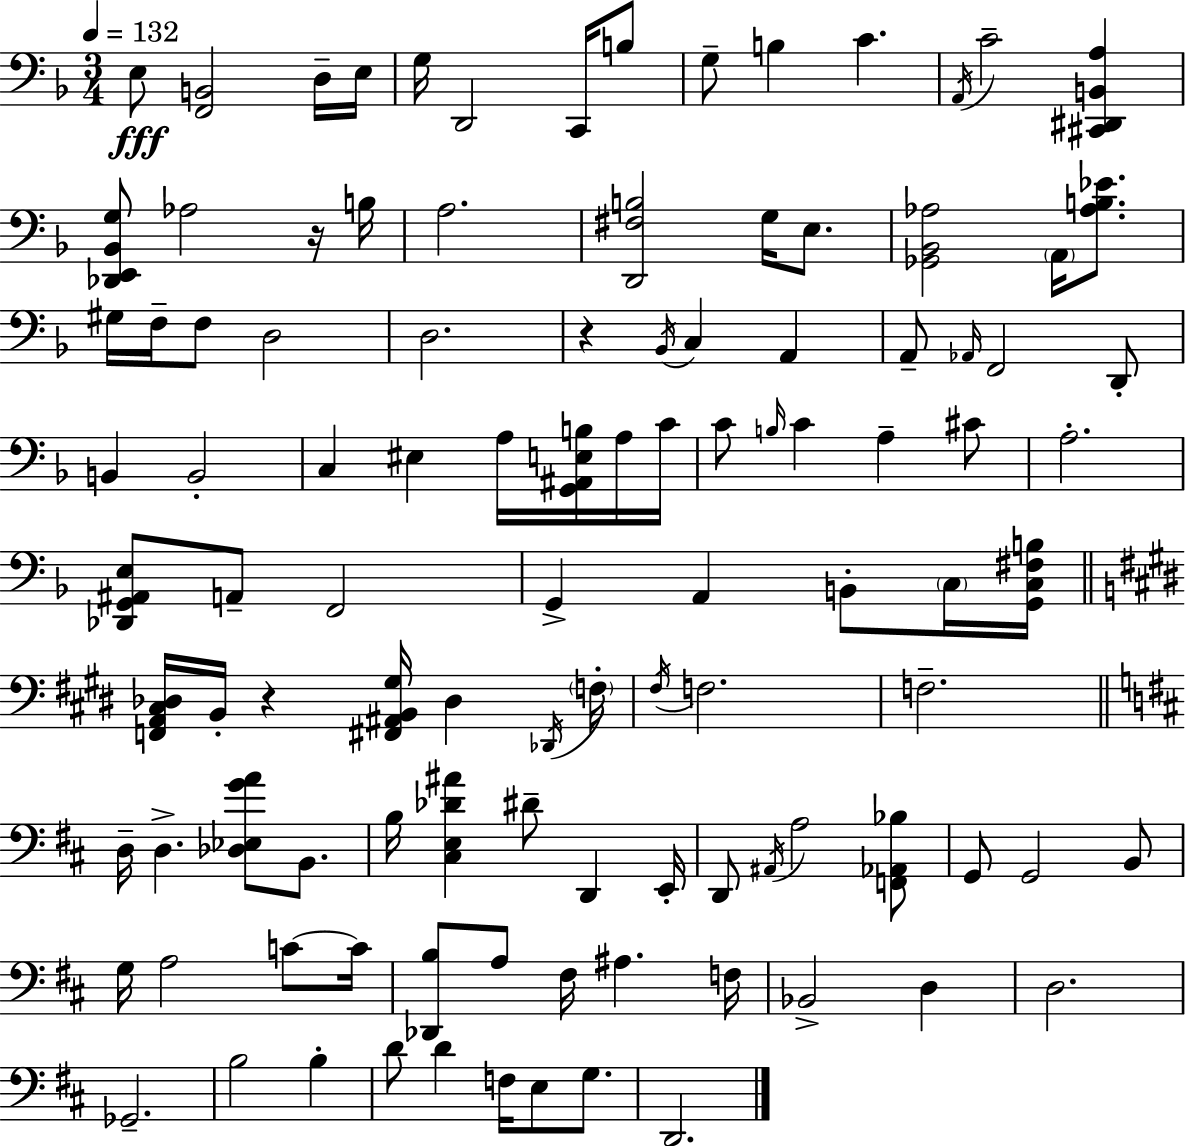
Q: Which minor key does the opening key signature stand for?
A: D minor